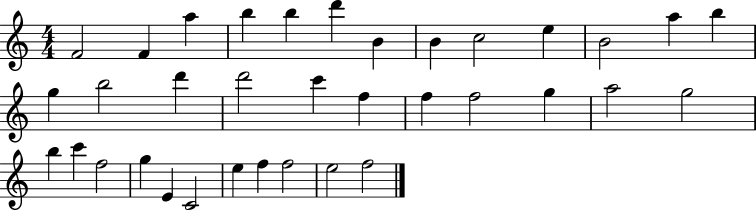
{
  \clef treble
  \numericTimeSignature
  \time 4/4
  \key c \major
  f'2 f'4 a''4 | b''4 b''4 d'''4 b'4 | b'4 c''2 e''4 | b'2 a''4 b''4 | \break g''4 b''2 d'''4 | d'''2 c'''4 f''4 | f''4 f''2 g''4 | a''2 g''2 | \break b''4 c'''4 f''2 | g''4 e'4 c'2 | e''4 f''4 f''2 | e''2 f''2 | \break \bar "|."
}